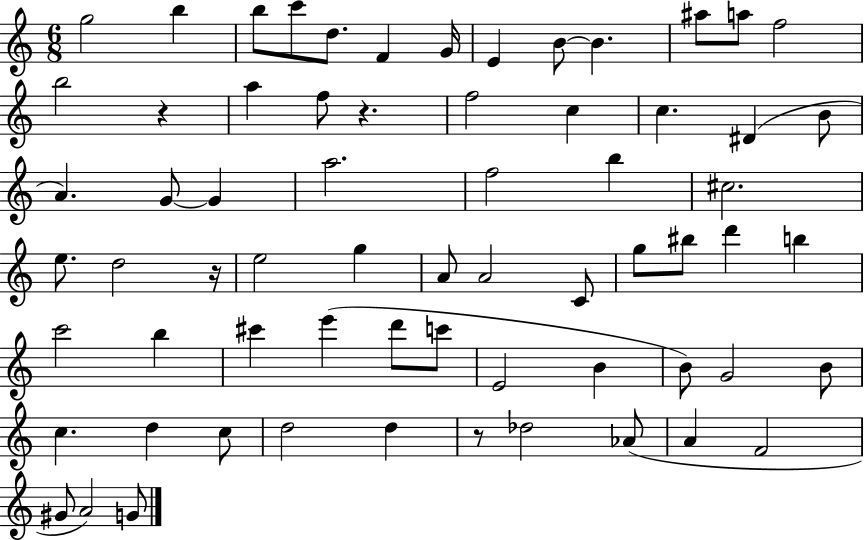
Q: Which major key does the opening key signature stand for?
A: C major